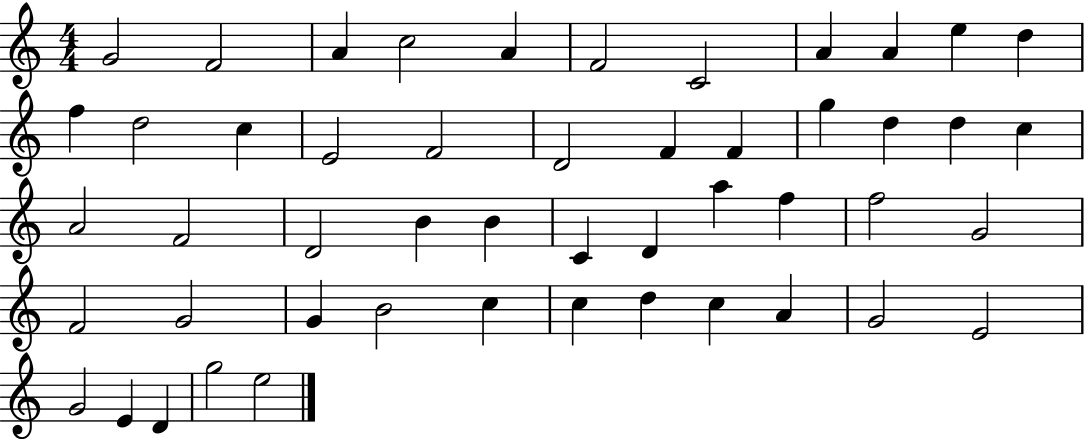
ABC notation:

X:1
T:
M:4/4
L:1/8
K:C
G4 F4 | A2 c4 A2 | F4 C4 | A2 A2 e2 d2 |
f2 d4 c2 | E4 F4 | D4 F2 F2 | g2 d2 d2 c2 |
A4 F4 | D4 B2 B2 | C2 D2 a2 f2 | f4 G4 |
F4 G4 | G2 B4 c2 | c2 d2 c2 A2 | G4 E4 |
G4 E2 D2 | g4 e4 |]